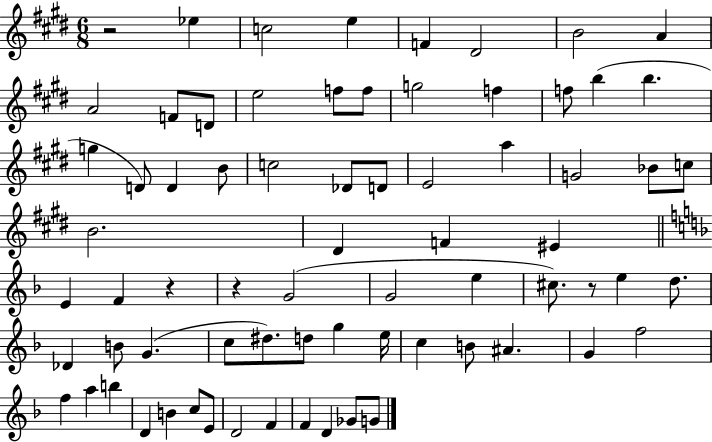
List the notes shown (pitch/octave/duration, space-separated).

R/h Eb5/q C5/h E5/q F4/q D#4/h B4/h A4/q A4/h F4/e D4/e E5/h F5/e F5/e G5/h F5/q F5/e B5/q B5/q. G5/q D4/e D4/q B4/e C5/h Db4/e D4/e E4/h A5/q G4/h Bb4/e C5/e B4/h. D#4/q F4/q E#4/q E4/q F4/q R/q R/q G4/h G4/h E5/q C#5/e. R/e E5/q D5/e. Db4/q B4/e G4/q. C5/e D#5/e. D5/e G5/q E5/s C5/q B4/e A#4/q. G4/q F5/h F5/q A5/q B5/q D4/q B4/q C5/e E4/e D4/h F4/q F4/q D4/q Gb4/e G4/e